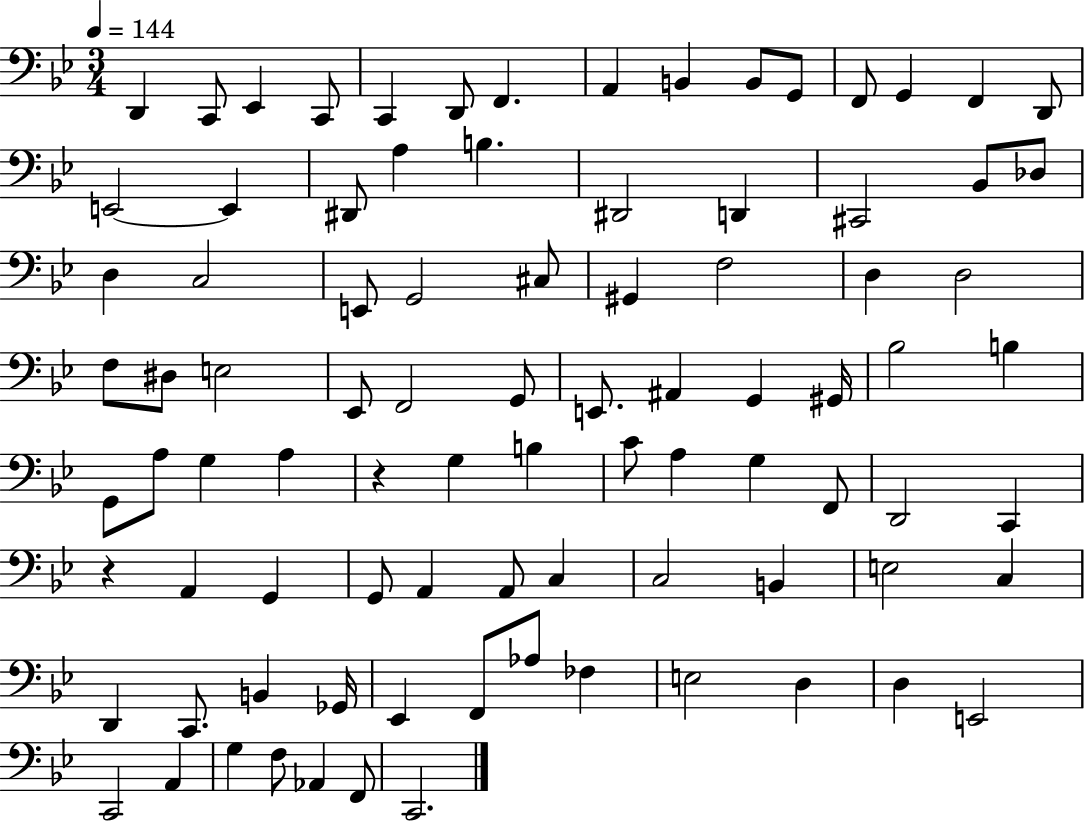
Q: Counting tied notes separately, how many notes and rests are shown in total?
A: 89